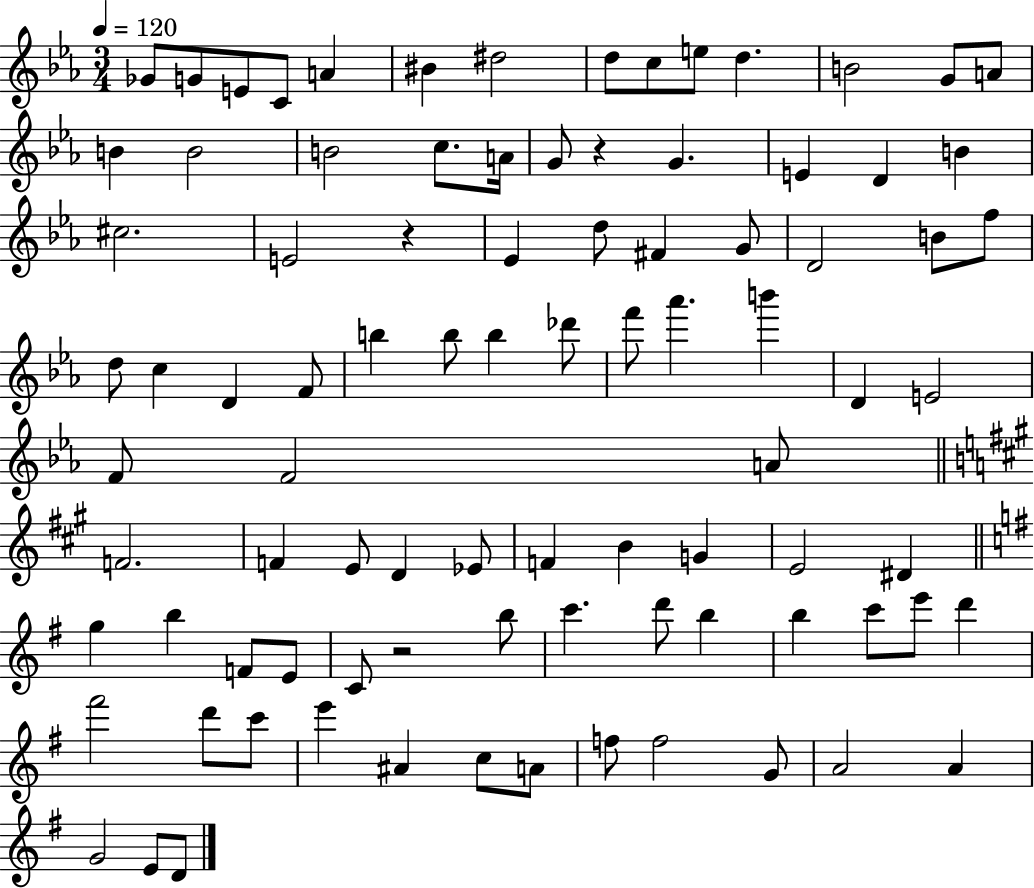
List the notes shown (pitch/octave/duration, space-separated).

Gb4/e G4/e E4/e C4/e A4/q B#4/q D#5/h D5/e C5/e E5/e D5/q. B4/h G4/e A4/e B4/q B4/h B4/h C5/e. A4/s G4/e R/q G4/q. E4/q D4/q B4/q C#5/h. E4/h R/q Eb4/q D5/e F#4/q G4/e D4/h B4/e F5/e D5/e C5/q D4/q F4/e B5/q B5/e B5/q Db6/e F6/e Ab6/q. B6/q D4/q E4/h F4/e F4/h A4/e F4/h. F4/q E4/e D4/q Eb4/e F4/q B4/q G4/q E4/h D#4/q G5/q B5/q F4/e E4/e C4/e R/h B5/e C6/q. D6/e B5/q B5/q C6/e E6/e D6/q F#6/h D6/e C6/e E6/q A#4/q C5/e A4/e F5/e F5/h G4/e A4/h A4/q G4/h E4/e D4/e